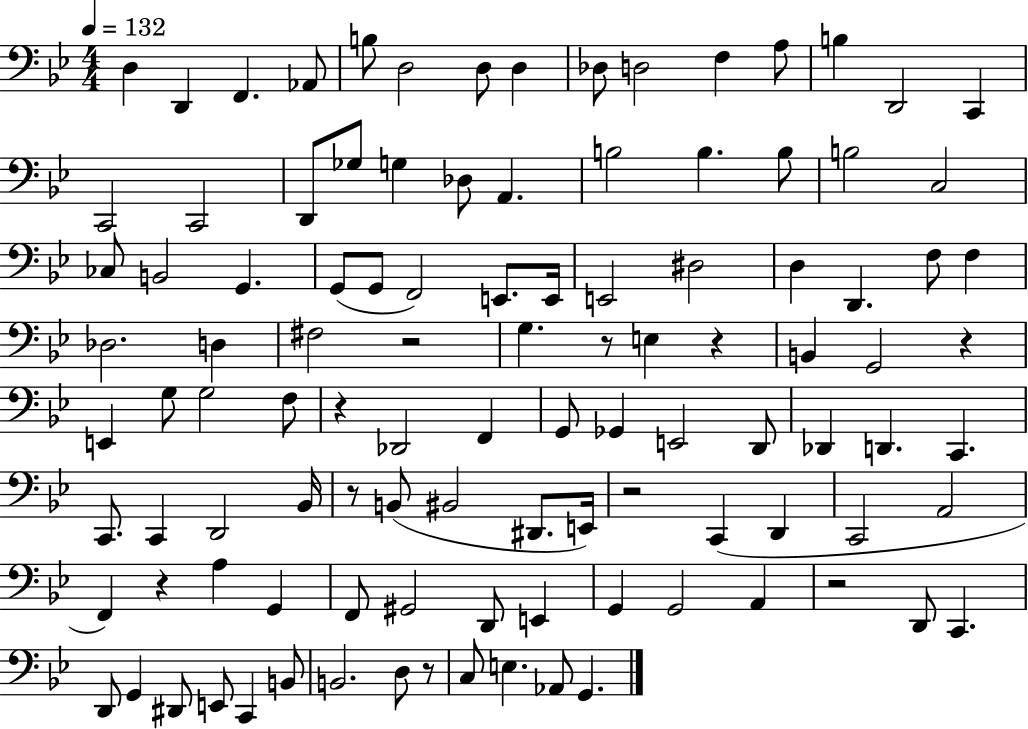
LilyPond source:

{
  \clef bass
  \numericTimeSignature
  \time 4/4
  \key bes \major
  \tempo 4 = 132
  d4 d,4 f,4. aes,8 | b8 d2 d8 d4 | des8 d2 f4 a8 | b4 d,2 c,4 | \break c,2 c,2 | d,8 ges8 g4 des8 a,4. | b2 b4. b8 | b2 c2 | \break ces8 b,2 g,4. | g,8( g,8 f,2) e,8. e,16 | e,2 dis2 | d4 d,4. f8 f4 | \break des2. d4 | fis2 r2 | g4. r8 e4 r4 | b,4 g,2 r4 | \break e,4 g8 g2 f8 | r4 des,2 f,4 | g,8 ges,4 e,2 d,8 | des,4 d,4. c,4. | \break c,8. c,4 d,2 bes,16 | r8 b,8( bis,2 dis,8. e,16) | r2 c,4( d,4 | c,2 a,2 | \break f,4) r4 a4 g,4 | f,8 gis,2 d,8 e,4 | g,4 g,2 a,4 | r2 d,8 c,4. | \break d,8 g,4 dis,8 e,8 c,4 b,8 | b,2. d8 r8 | c8 e4. aes,8 g,4. | \bar "|."
}